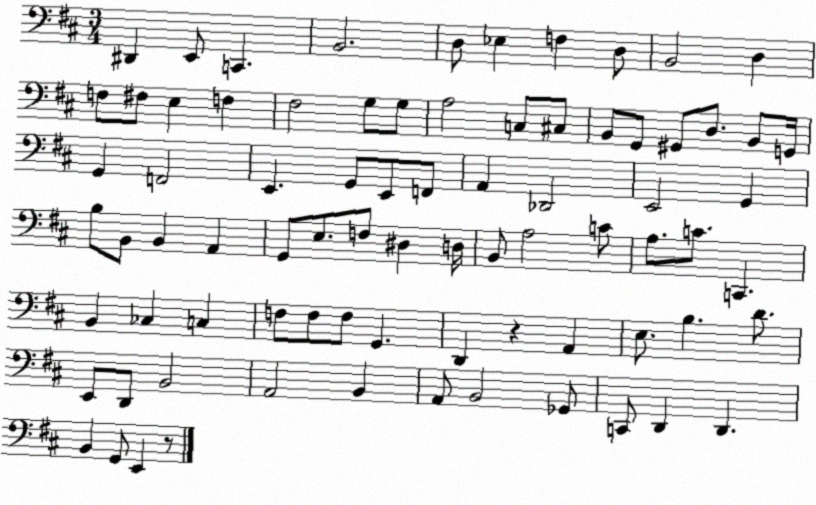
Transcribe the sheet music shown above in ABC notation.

X:1
T:
M:3/4
L:1/8
K:D clef=bass
^D,,2 E,, =C,,3 | B,,6 | D, _E,2 =F,2 D, | B,,4 D,2 |
=F, ^F, E,2 =F,2 | F,4 G, G, | A,4 =C, ^C, | B,, G,, ^G,, D,3/2 B,, =G,,/2 |
G,,2 =F,,4 | E,,3 G,, E,, =F,, | A,,2 _D,,4 | E,,4 G,,2 |
B, B,, B,,2 A,,2 | G,, E,3/2 =F, ^D,2 =D,/2 | B,, A,4 =C | A,3/2 =C3/2 =C,,3 |
B,,2 _C,2 =C,2 | =F, =F, =F, G,,3 | D,,2 z2 A,,2 | E,3/2 B,3 D3/2 |
E,, D,, B,,4 | A,,4 B,,2 | A,, B,,4 _G,, | =C,, D,,2 D,,3 |
B,,2 G,, E,,2 z |]